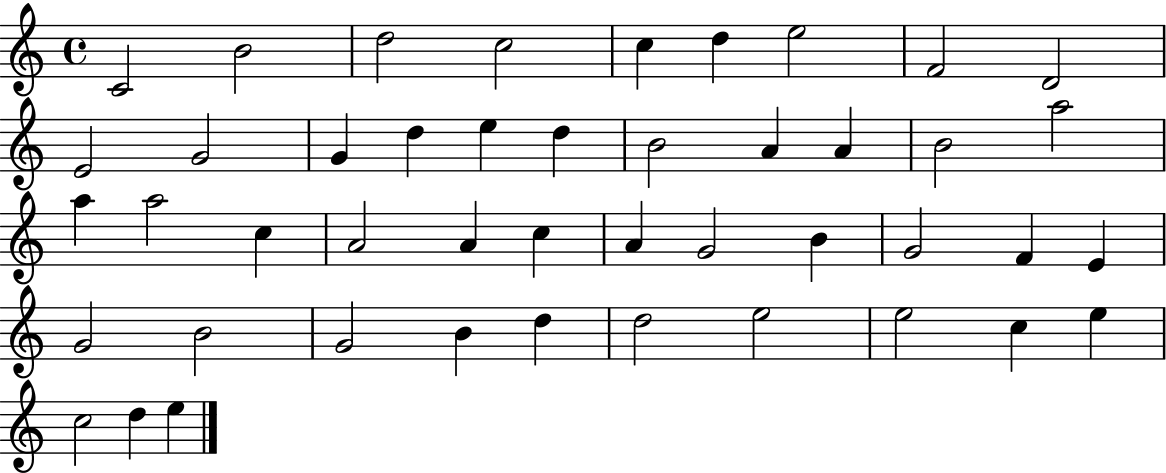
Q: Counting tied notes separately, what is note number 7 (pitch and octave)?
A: E5